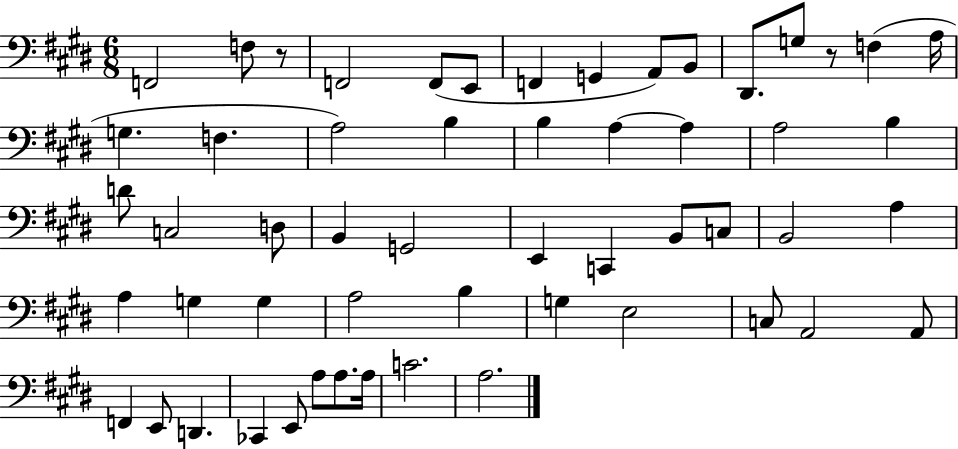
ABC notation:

X:1
T:
M:6/8
L:1/8
K:E clef=bass
=F,,4 =F, z | =F,,4 (=F,, E,, | =F,,2 =G,,2 A,,) B,, | D,,3/2 =G, z (=F,2 A,/2 |
=G,3 =F,3 | A,4) B,2 | B,2 A,2- A,2 | A,4 B,2 |
=D =C,4 =D, | B,,2 =G,,4 | E,,2 =C,,2 B,, =C, | B,,4 A,2 |
A,2 =G,2 =G,2 | A,4 B,2 | =G,2 E,4 | =C, A,,4 A,, |
=F,,2 E,, =D,,3 | _C,,2 E,, A, A,3/2 A,/2 | =C6 | A,6 |]